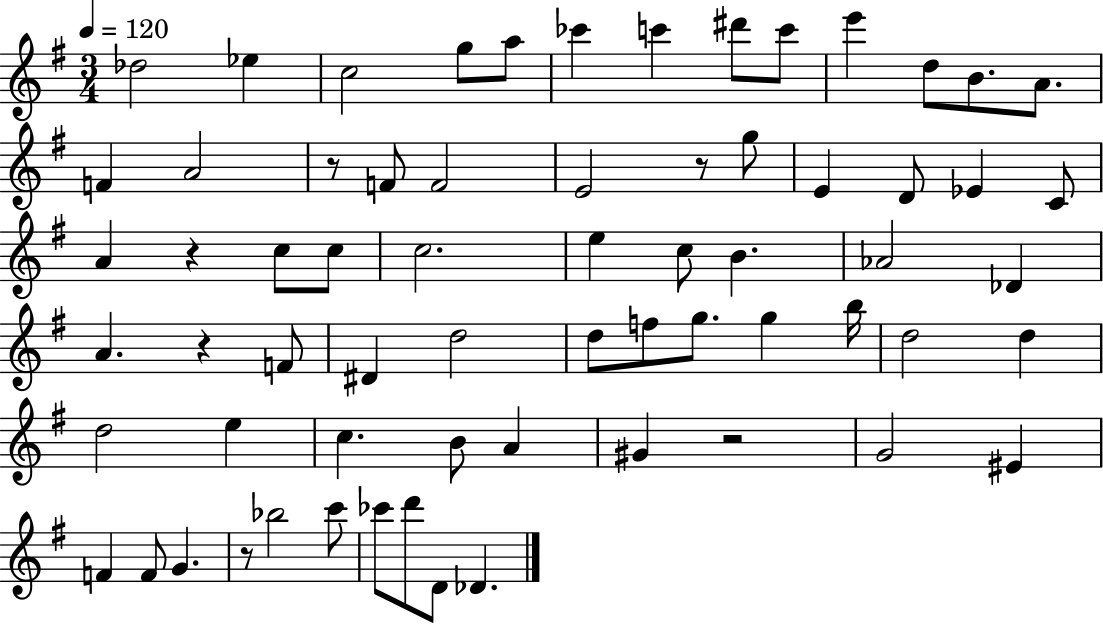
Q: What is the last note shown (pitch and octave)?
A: Db4